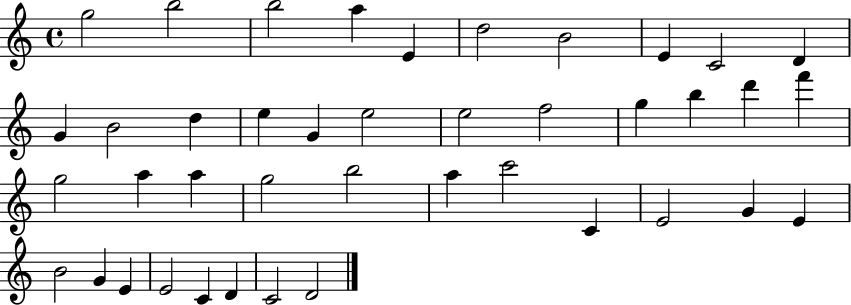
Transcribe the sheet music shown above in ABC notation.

X:1
T:
M:C
L:1/8
K:C
g4 b4 | b4 a2 E2 | d4 B4 | E2 C4 D2 |
G2 B4 d2 | e2 G2 e4 | e4 f4 | g2 b2 d'2 f'2 |
g4 a2 a2 | g4 b4 | a2 c'4 C2 | E4 G2 E2 |
B4 G2 E2 | E4 C2 D2 | C4 D4 |]